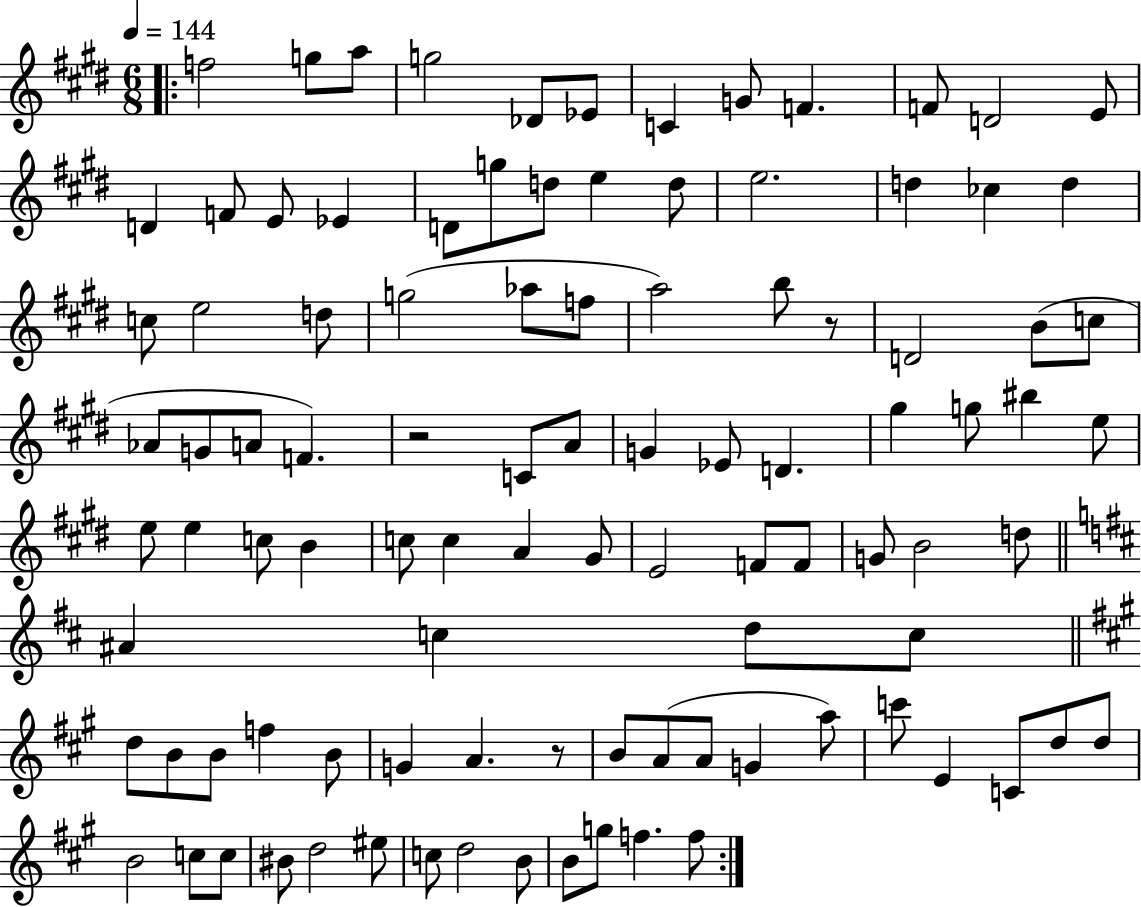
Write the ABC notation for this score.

X:1
T:
M:6/8
L:1/8
Q:1/4=144
K:E
|: =f4 =g a | =g4 _D _E | =C2 =G =F3 | =F =D4 E |
=D2 =F E _E2 | =D =g =d e2 =d | e6 | =d2 _c2 =d2 |
=c e4 =d | (=g4 _a =f | a4) b z | =D4 (B =c |
_A =G =A =F3) | z4 =C A | =G2 _E =D3 | g2 =g ^b2 e |
e e2 =c B2 | =c =c2 A2 G | E4 =F =F | =G B4 =d ||
K:Bm
^A2 =c2 d =c ||
K:A
d B B =f2 B | =G2 A3 z | B (A A =G2 a) | =c' E2 =C d d |
B4 =c =c | ^B d4 ^e | =c d4 B | B =g =f3 =f :|